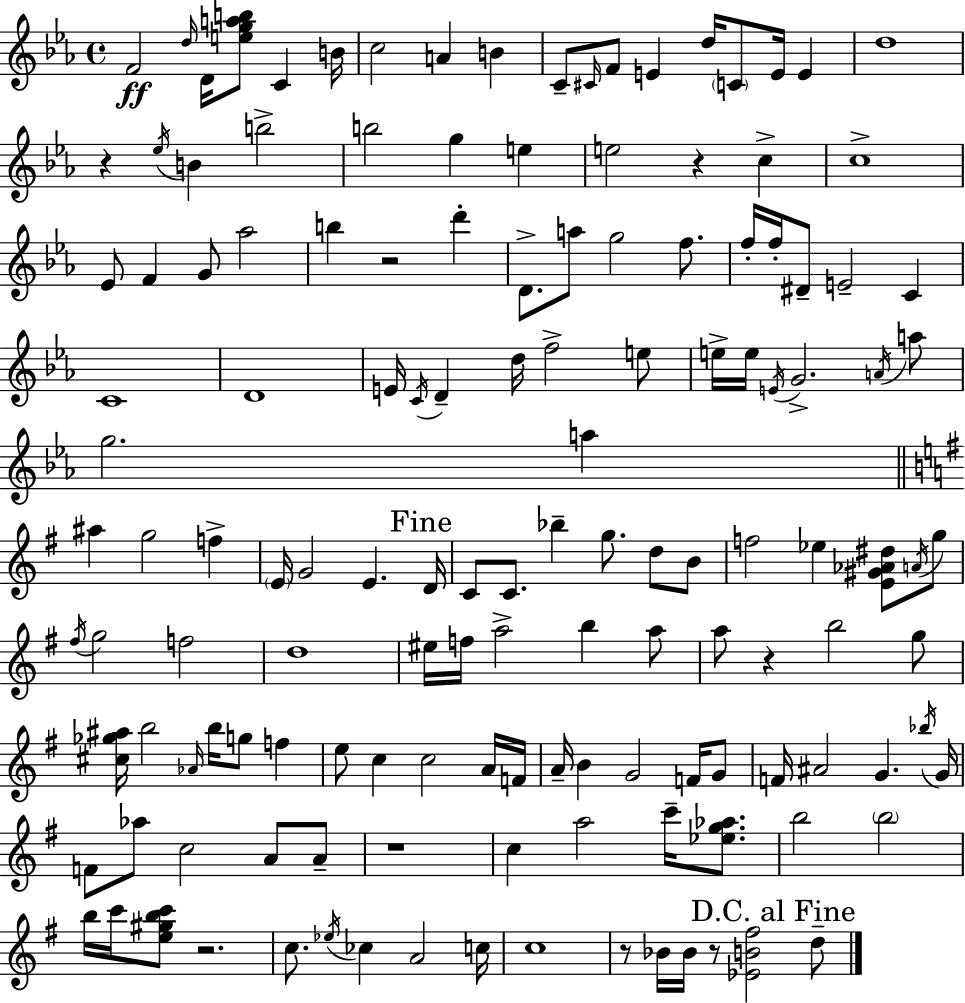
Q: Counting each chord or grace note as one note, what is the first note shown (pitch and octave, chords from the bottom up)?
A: F4